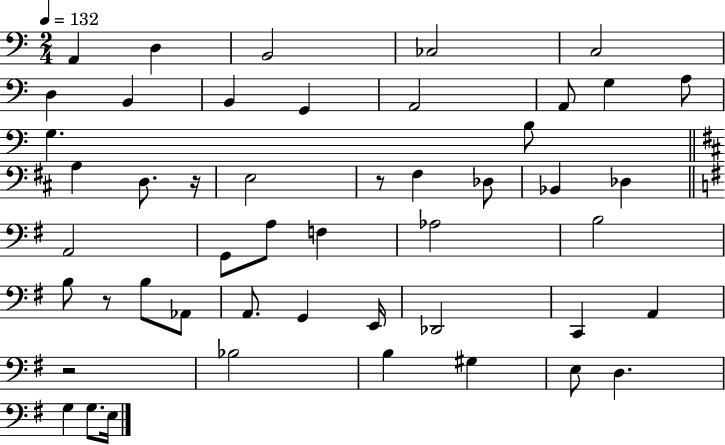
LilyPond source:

{
  \clef bass
  \numericTimeSignature
  \time 2/4
  \key c \major
  \tempo 4 = 132
  a,4 d4 | b,2 | ces2 | c2 | \break d4 b,4 | b,4 g,4 | a,2 | a,8 g4 a8 | \break g4. b8 | \bar "||" \break \key d \major a4 d8. r16 | e2 | r8 fis4 des8 | bes,4 des4 | \break \bar "||" \break \key e \minor a,2 | g,8 a8 f4 | aes2 | b2 | \break b8 r8 b8 aes,8 | a,8. g,4 e,16 | des,2 | c,4 a,4 | \break r2 | bes2 | b4 gis4 | e8 d4. | \break g4 g8. e16 | \bar "|."
}